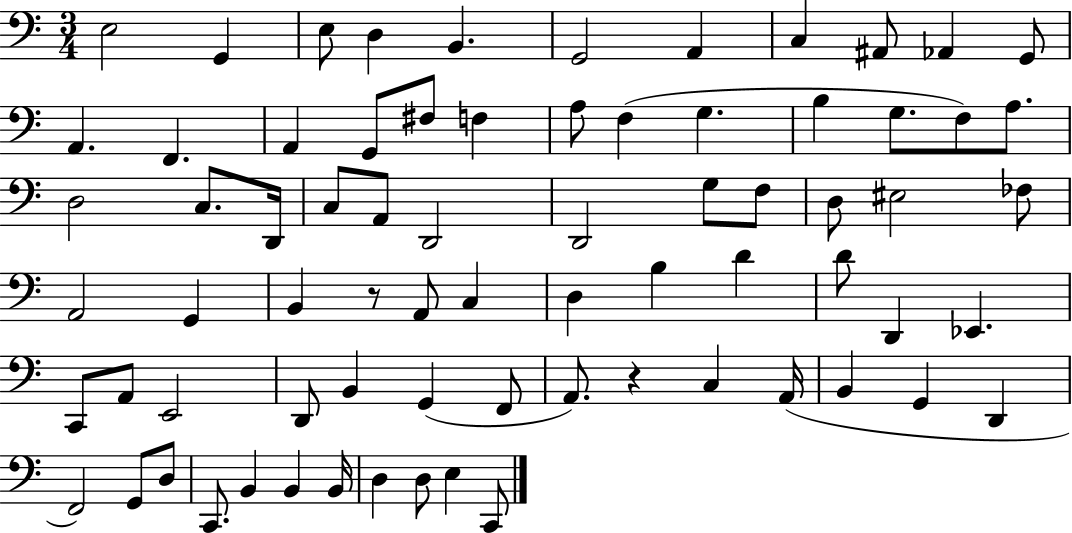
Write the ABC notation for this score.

X:1
T:
M:3/4
L:1/8
K:C clef=bass
E,4 G,,2 | E, D,2 B,,3 | G,,4 A,,2 | C,2 ^A,, _A,,2 G,, |
A,,3 F,,3 | A,,2 G,, ^F, =F,2 | A, (F,2 G,3 | B,2 G,3/2 F,) A,3/2 |
D,4 C,3/2 D,,/2 | C, A,, D,,4 | D,,4 G, F, | D, ^E,4 _F, |
A,,4 G,,2 | B,,2 z A,, C,2 | D,2 B,2 D2 | D D,,2 _E,,3 |
C,, A,, E,,4 | D,, B,,2 (G,,2 F,, | A,,3/2) z2 C,2 (A,,/2 | B,,2 G,,2 D,,2 |
F,,4) G,, D, | C,,3/2 B,,2 B,,2 B,,/2 | D,2 D, E,2 C,, |]